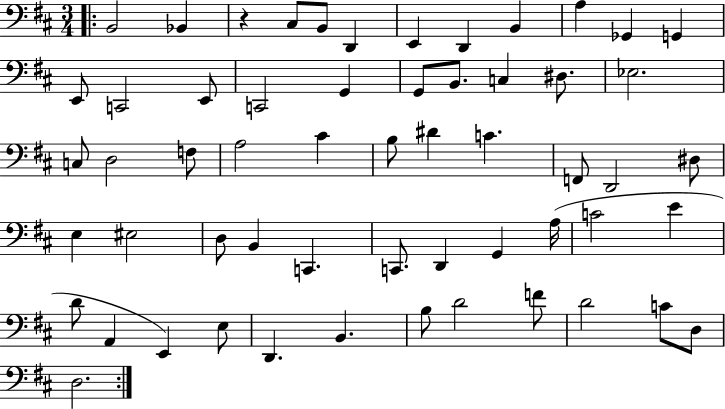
{
  \clef bass
  \numericTimeSignature
  \time 3/4
  \key d \major
  \repeat volta 2 { \bar ".|:" b,2 bes,4 | r4 cis8 b,8 d,4 | e,4 d,4 b,4 | a4 ges,4 g,4 | \break e,8 c,2 e,8 | c,2 g,4 | g,8 b,8. c4 dis8. | ees2. | \break c8 d2 f8 | a2 cis'4 | b8 dis'4 c'4. | f,8 d,2 dis8 | \break e4 eis2 | d8 b,4 c,4. | c,8. d,4 g,4 a16( | c'2 e'4 | \break d'8 a,4 e,4) e8 | d,4. b,4. | b8 d'2 f'8 | d'2 c'8 d8 | \break d2. | }
}